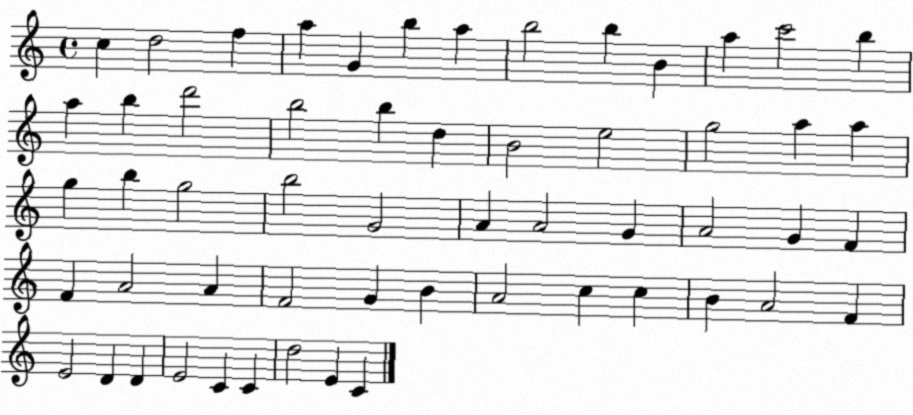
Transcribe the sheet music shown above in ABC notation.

X:1
T:
M:C
L:1/8
K:C
c2 d4 f2 | a2 G2 b2 a2 | b4 b2 B2 | a2 c'4 b2 |
a2 b2 d'4 | b4 b2 d2 | B4 e4 | g4 a2 a2 |
g2 b2 g4 | b4 G4 | A2 A4 G2 | A4 G2 F2 |
F2 A4 A2 | F4 G2 B2 | A4 c2 c2 | B2 A4 F2 |
E4 D2 D2 | E4 C2 C2 | d4 E2 C2 |]